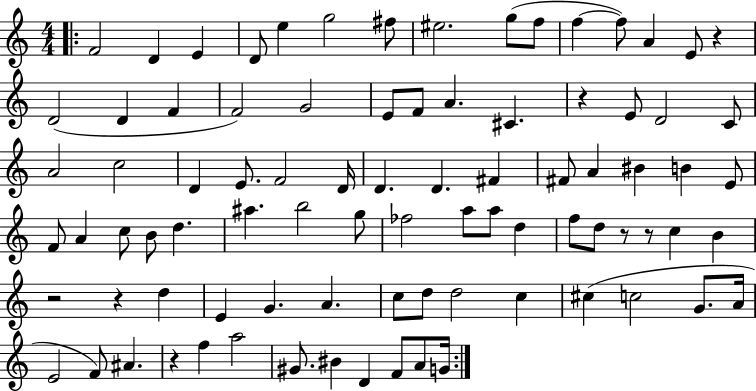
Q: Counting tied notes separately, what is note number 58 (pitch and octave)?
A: E4